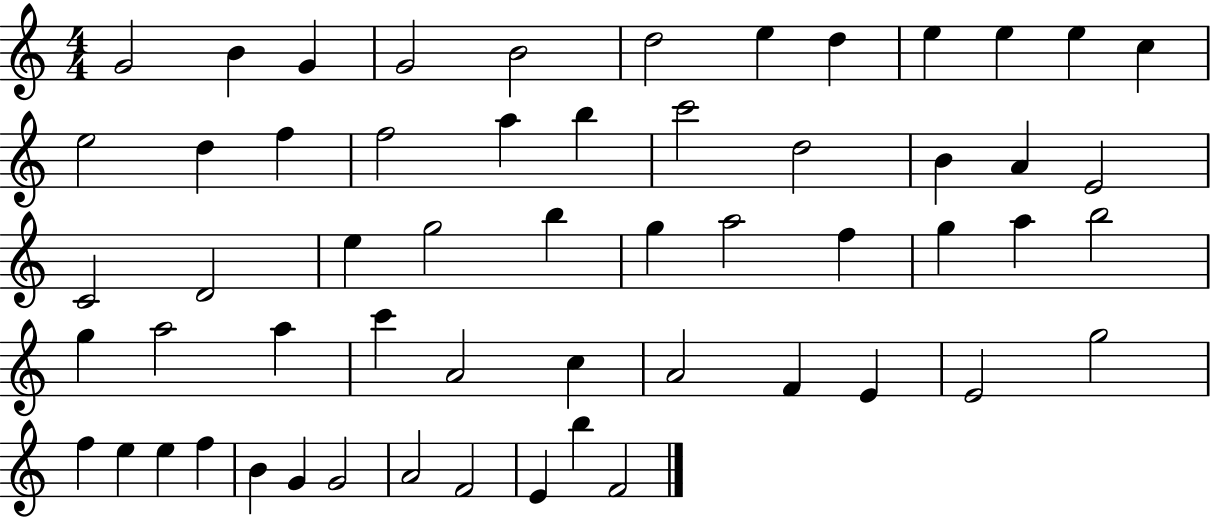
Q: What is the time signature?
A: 4/4